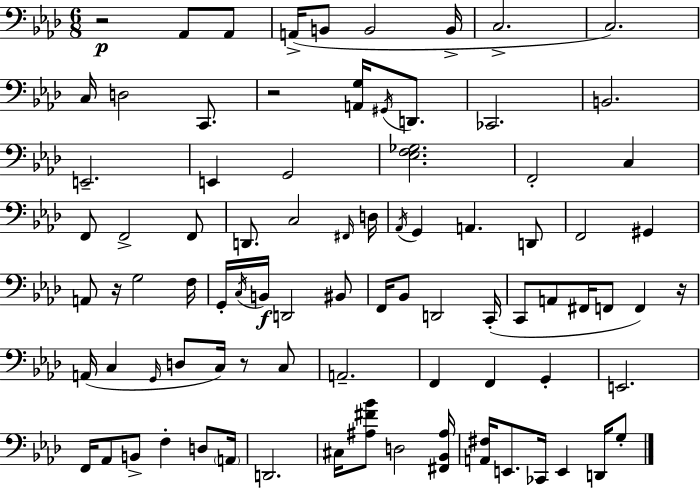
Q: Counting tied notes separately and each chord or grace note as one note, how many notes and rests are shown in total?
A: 85